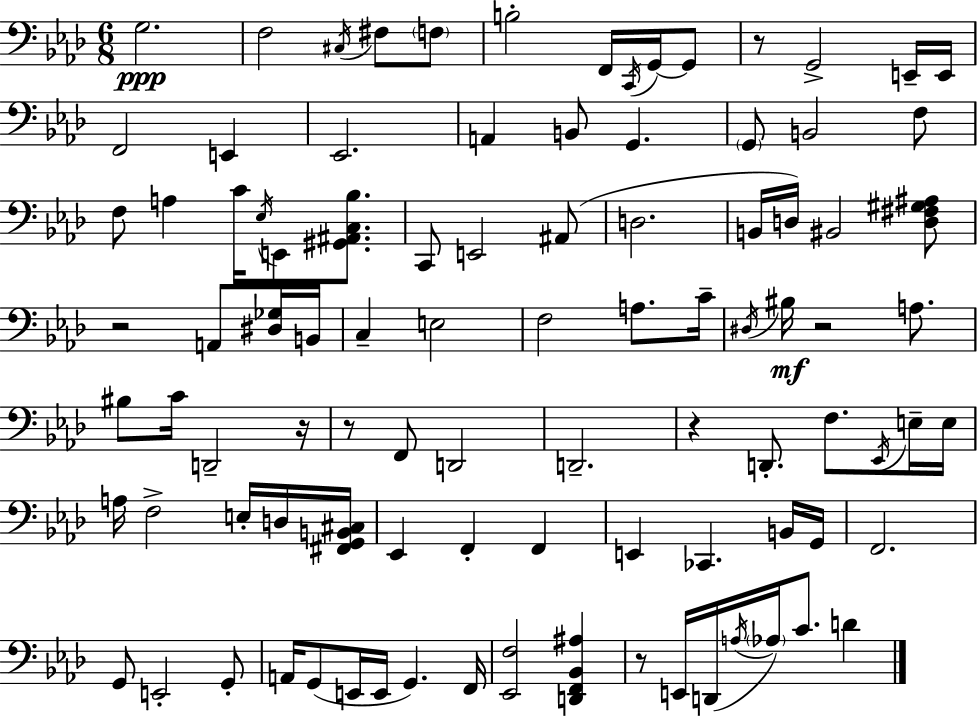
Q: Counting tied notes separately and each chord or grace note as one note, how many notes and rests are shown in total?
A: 95